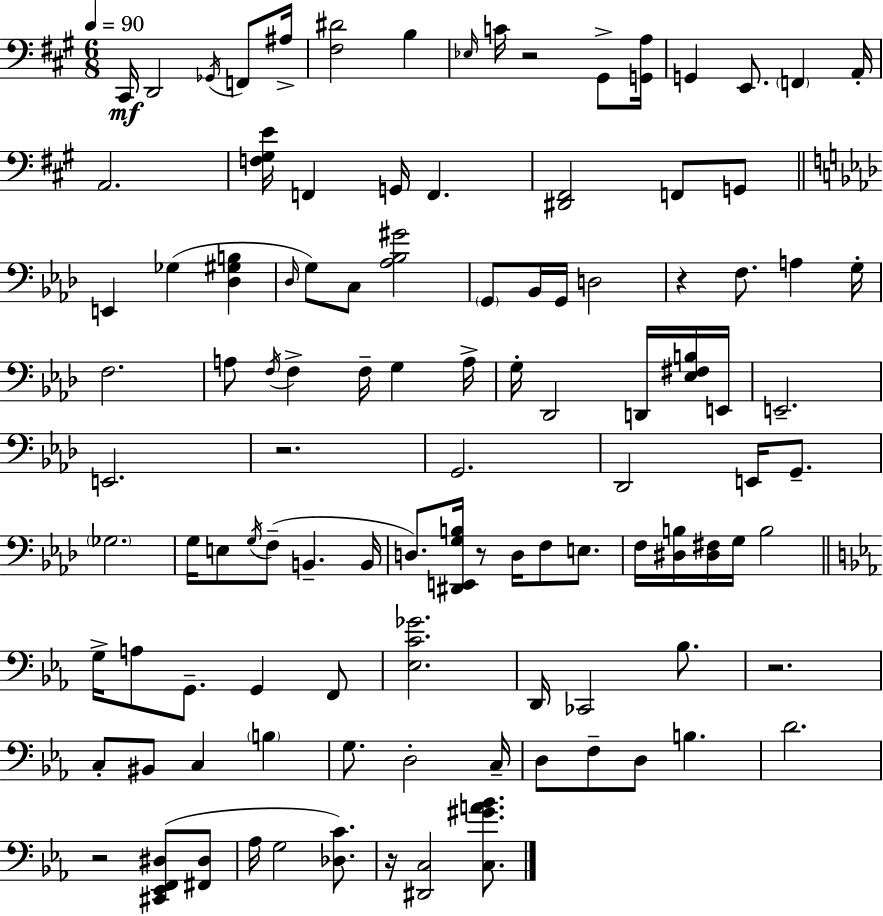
X:1
T:
M:6/8
L:1/8
Q:1/4=90
K:A clef=bass
!mf!C,,/2 D,,4 {/_G,,/2} =F,, !accent!^A,/2 | [F,^D]4 B,2 | {_E,/2} =C/2 z4 !accent!G,, [=G,,A,]/2 | =G,,2 E,,3/2 =F,,2 .A,,/2 |
A,,6 | [=F,G,E]/2 =F,,2 =G,,/2 =F,,3 | [^D,,F,,]4 =F,, =G,, ||
K:Ab clef=bass
=E,,2 (_G,2 [D,^G,=B,]2 | {D,/2} G,) C, [A,B,^G]4 | G,, B,,/2 G,,/2 =D,4 | z2 F,3/2 =A,2 .G,/2 |
F,6 | =A, {/F,/2} !accent!F,2 !tenuto!F,/2 G,2 !accent!=A,/2 | .G,/2 D,,4 =D,,/2 [E,^F,=B,]/2 =E,,/2 | !tenuto!=E,,6 |
=E,,6 | z6 | G,,6 | D,,4 =E,,/2 !tenuto!G,,3/2 |
_G,6 | G,/2 =E, {/G,/2} (!tenuto!F, !tenuto!=B,,3 =B,,/2 | =D,3/2) [^D,,=E,,G,=B,]/2 z =D,/2 F, =E,3/2 | F,/2 [^D,=B,]/2 [^D,^F,]/2 G,/2 =B,4 ||
K:Eb clef=bass
!accent!G,/2 =A, !tenuto!G,,3/2 G,,2 F,, | [E,C_G]6 | D,,/2 _C,,4 B,3/2 | z6 |
.C, ^B,, C,2 =B,2 | G,3/2 .D,4 !tenuto!C,/2 | D, !tenuto!F, D, =B,3 | D6 |
z4 ([^C,,E,,F,,^D,] [^F,,^D,] | A,/2 G,4 [_D,C]3/2) | z/2 [^D,,C,]4 [C,^G=AB]3/2 |]